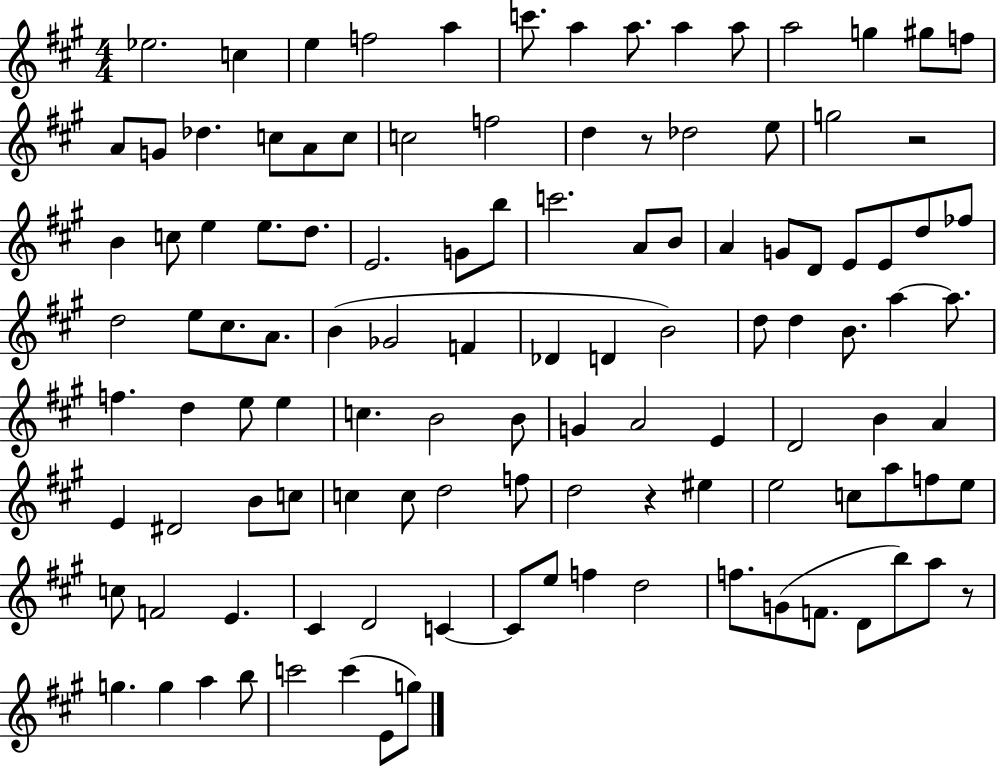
Eb5/h. C5/q E5/q F5/h A5/q C6/e. A5/q A5/e. A5/q A5/e A5/h G5/q G#5/e F5/e A4/e G4/e Db5/q. C5/e A4/e C5/e C5/h F5/h D5/q R/e Db5/h E5/e G5/h R/h B4/q C5/e E5/q E5/e. D5/e. E4/h. G4/e B5/e C6/h. A4/e B4/e A4/q G4/e D4/e E4/e E4/e D5/e Fb5/e D5/h E5/e C#5/e. A4/e. B4/q Gb4/h F4/q Db4/q D4/q B4/h D5/e D5/q B4/e. A5/q A5/e. F5/q. D5/q E5/e E5/q C5/q. B4/h B4/e G4/q A4/h E4/q D4/h B4/q A4/q E4/q D#4/h B4/e C5/e C5/q C5/e D5/h F5/e D5/h R/q E#5/q E5/h C5/e A5/e F5/e E5/e C5/e F4/h E4/q. C#4/q D4/h C4/q C4/e E5/e F5/q D5/h F5/e. G4/e F4/e. D4/e B5/e A5/e R/e G5/q. G5/q A5/q B5/e C6/h C6/q E4/e G5/e